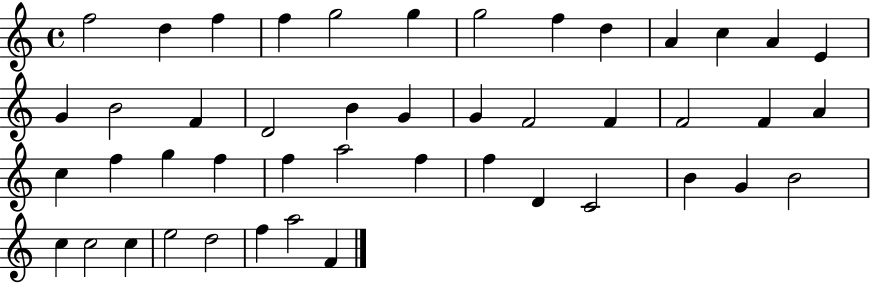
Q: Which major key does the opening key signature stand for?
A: C major